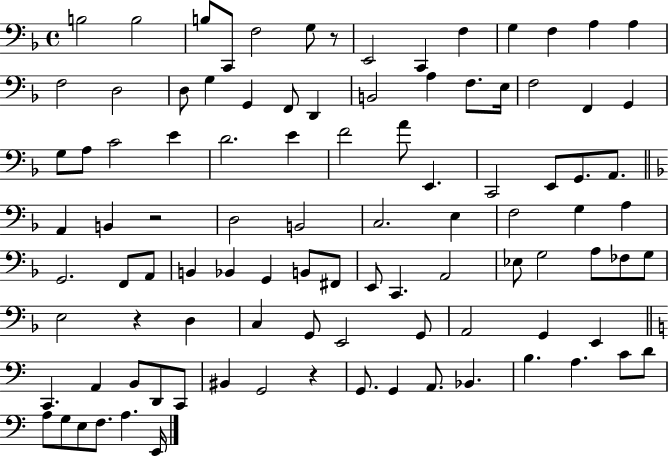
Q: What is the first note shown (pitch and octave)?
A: B3